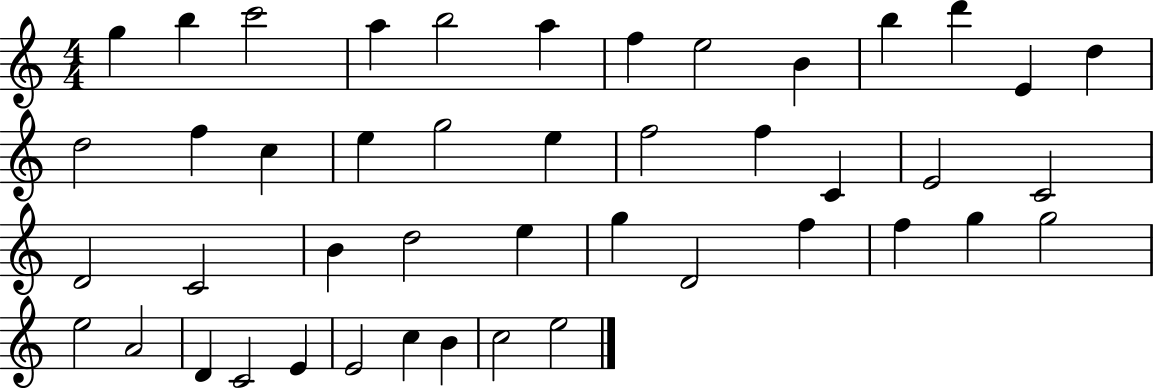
G5/q B5/q C6/h A5/q B5/h A5/q F5/q E5/h B4/q B5/q D6/q E4/q D5/q D5/h F5/q C5/q E5/q G5/h E5/q F5/h F5/q C4/q E4/h C4/h D4/h C4/h B4/q D5/h E5/q G5/q D4/h F5/q F5/q G5/q G5/h E5/h A4/h D4/q C4/h E4/q E4/h C5/q B4/q C5/h E5/h